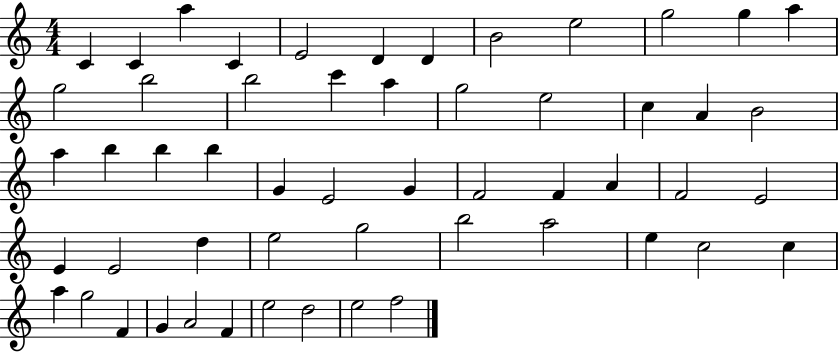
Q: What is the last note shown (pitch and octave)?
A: F5